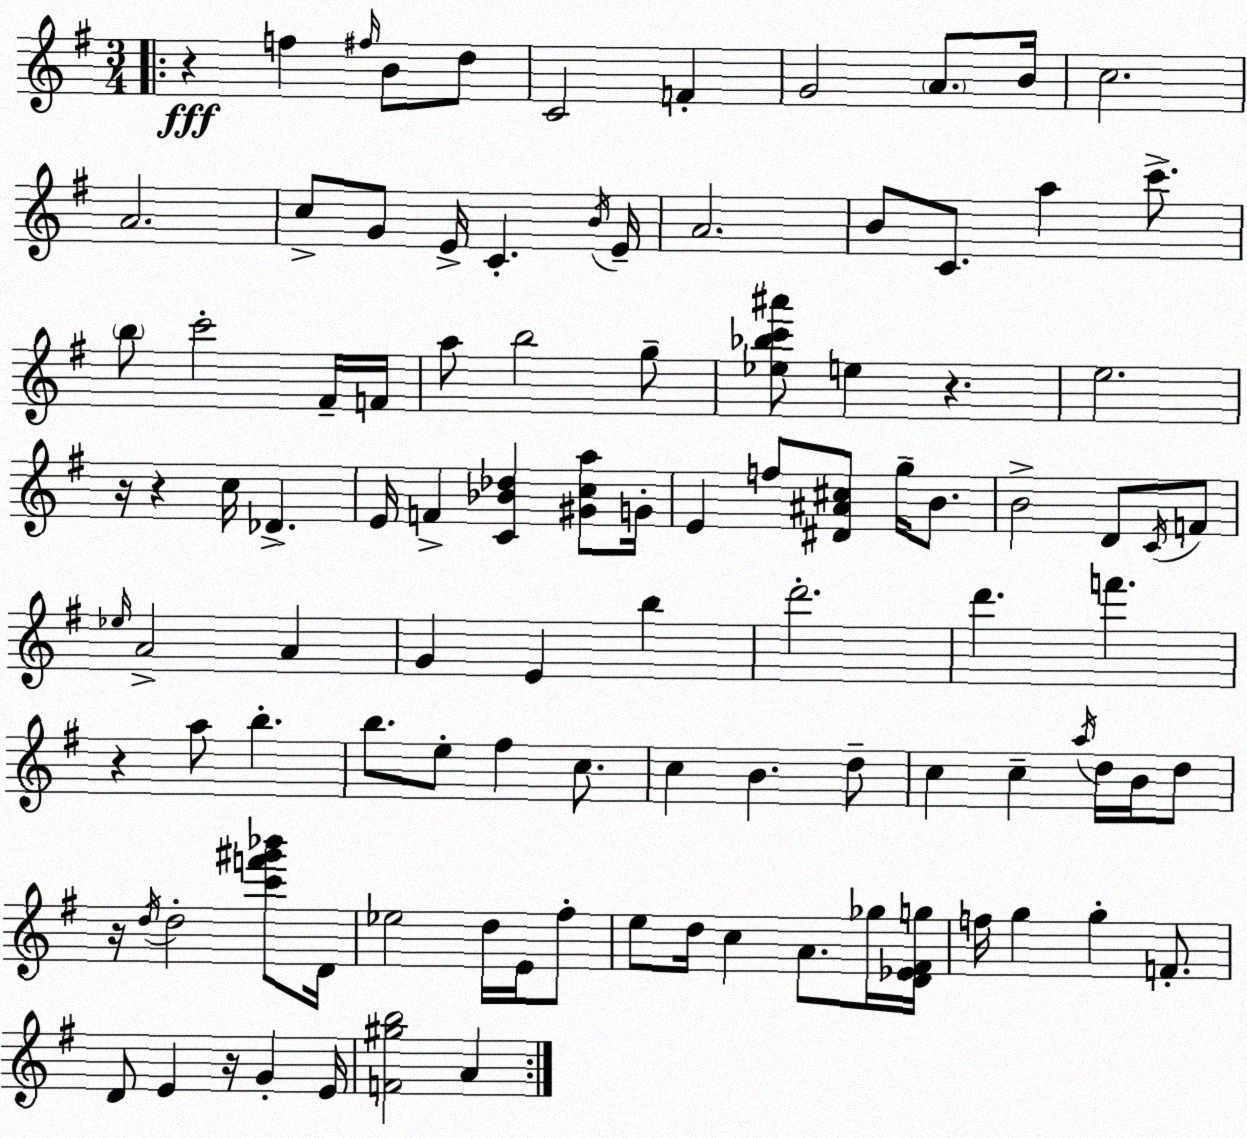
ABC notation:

X:1
T:
M:3/4
L:1/8
K:G
|: !fff!z2 =f2 {^f/2} B d | C4 .=F2 | G4 A3/2 B/2 | c6 |
A6 | !accent!c G !accent!E/2 .C3 {/B/2} !tenuto!E/2 | A6 | B C3/2 a2 !accent!c'3/2 |
b .c'4 !tenuto!F/2 =F/2 | a b4 !tenuto!g | [_e_bc'^a'] =e2 z3 | e6 |
z/2 z2 c/2 !accent!_D3 | E/2 !accent!=F2 [C_B_d]2 [^Gca] .=G/2 | E2 =f [^D^A^c] !tenuto!g/2 B3/2 | !accent!B4 D {/C/2} =F |
{_e/2} !accent!A4 A2 | G2 E2 b2 | .d'6 | d'3 =f'3 |
z2 a .b3 | b3/2 .e f2 c3/2 | c2 B3 !tenuto!d | c2 !tenuto!c2 {/a/2} d/2 B/2 d |
z/2 {/d/2} .d4 [c'=f'^g'_b'] D/2 | _e4 d/2 =E/2 .f | e d/2 c2 A3/2 _g/2 [D_EF=g]/2 | =f/2 g2 .g2 .=F3/2 |
D E2 z/2 .G2 E/2 | [=F^gb]4 A2 :|